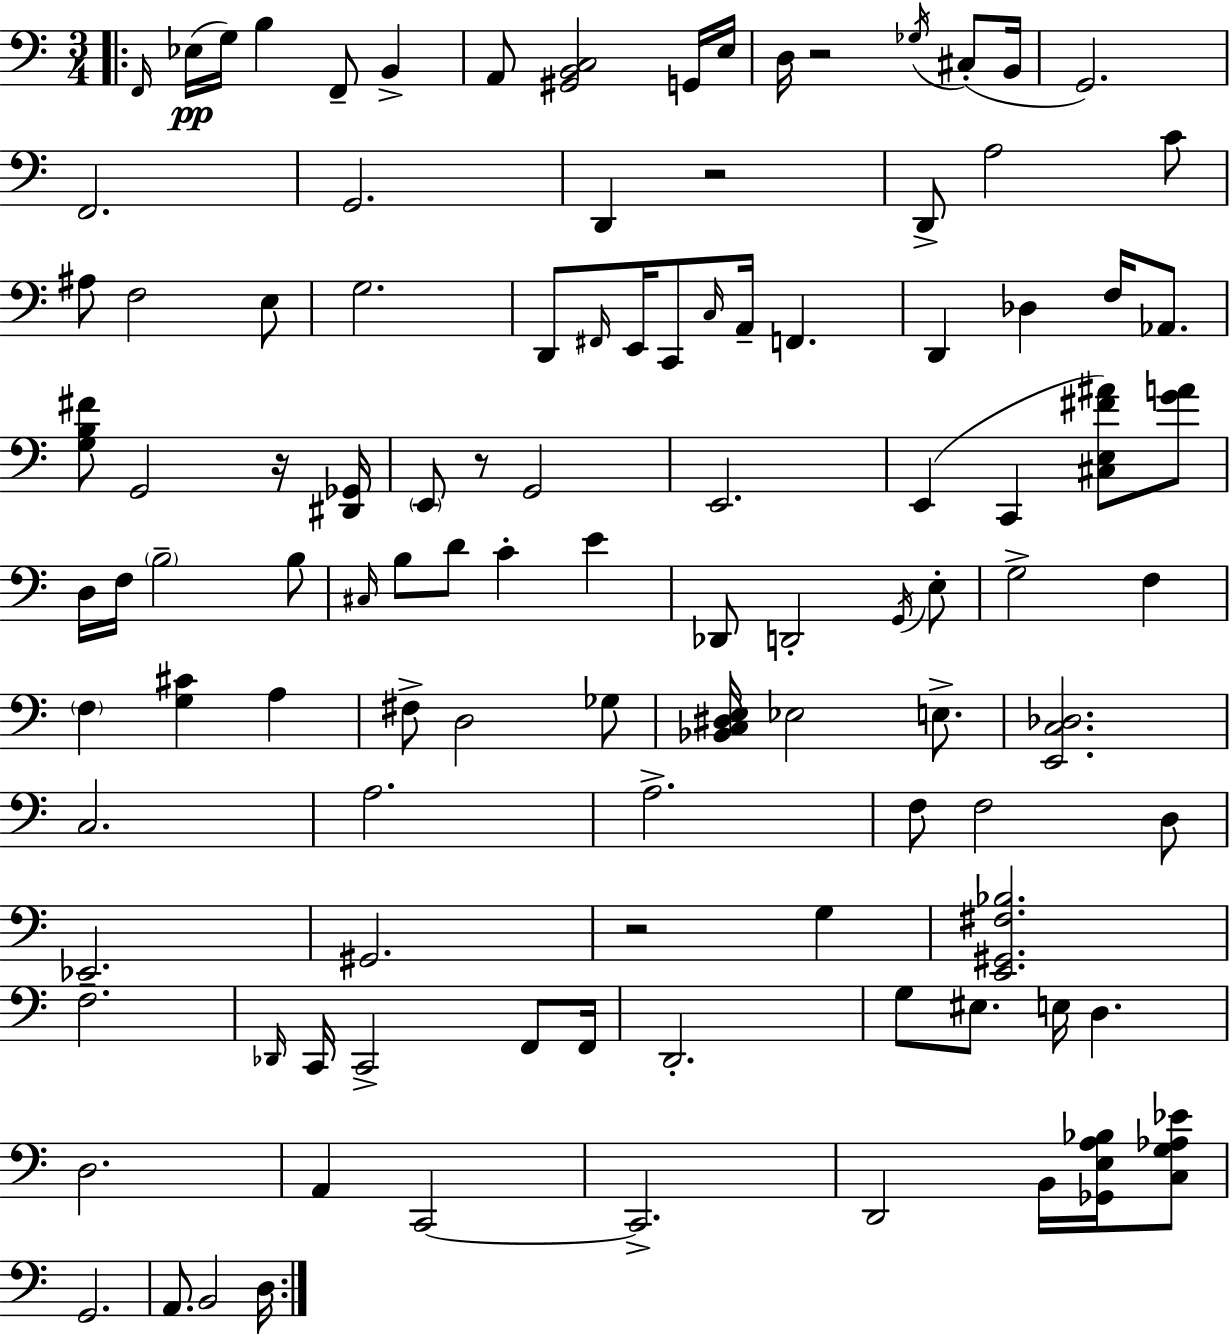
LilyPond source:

{
  \clef bass
  \numericTimeSignature
  \time 3/4
  \key c \major
  \repeat volta 2 { \bar ".|:" \grace { f,16 }(\pp ees16 g16) b4 f,8-- b,4-> | a,8 <gis, b, c>2 g,16 e16 | d16 r2 \acciaccatura { ges16 }( cis8-. b,16 | g,2.) | \break f,2. | g,2. | d,4 r2 | d,8-> a2 c'8 | \break ais8 f2 e8 | g2. | d,8 \grace { fis,16 } e,16 c,8 \grace { c16 } a,16-- f,4. | d,4 des4 f16 aes,8. | \break <g b fis'>8 g,2 r16 <dis, ges,>16 | \parenthesize e,8 r8 g,2 | e,2. | e,4( c,4 <cis e fis' ais'>8) <g' a'>8 | \break d16 f16 \parenthesize b2-- b8 | \grace { cis16 } b8 d'8 c'4-. e'4 | des,8 d,2-. \acciaccatura { g,16 } e8-. | g2-> f4 | \break \parenthesize f4 <g cis'>4 a4 | fis8-> d2 ges8 | <bes, c dis e>16 ees2 e8.-> | <e, c des>2. | \break c2. | a2. | a2.-> | f8 f2 d8 | \break ees,2.-- | gis,2. | r2 g4 | <e, gis, fis bes>2. | \break f2. | \grace { des,16 } c,16 c,2-> f,8 f,16 | d,2.-. | g8 eis8. e16 d4. | \break d2. | a,4 c,2~ | c,2.-> | d,2 b,16 <ges, e a bes>16 <c g aes ees'>8 | \break g,2. | a,8. b,2 d16 | }
}